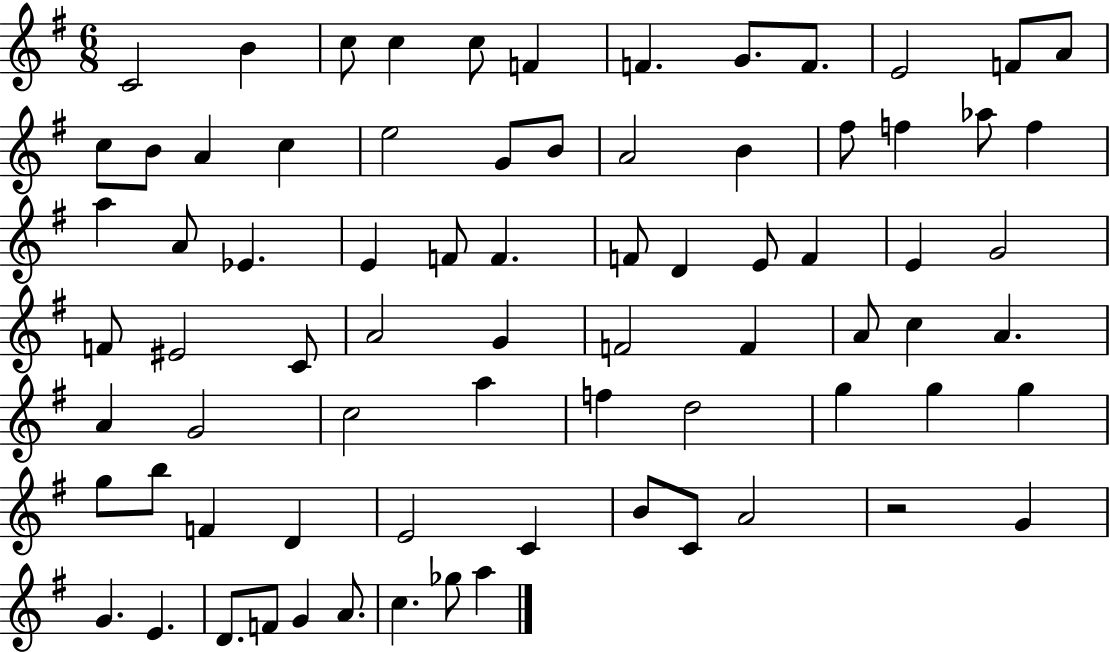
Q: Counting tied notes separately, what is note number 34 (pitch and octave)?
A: E4